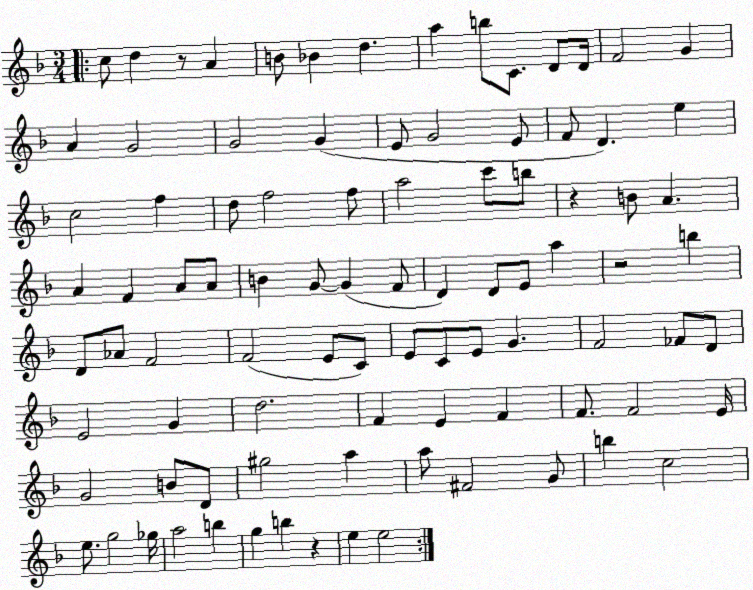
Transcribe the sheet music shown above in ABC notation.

X:1
T:
M:3/4
L:1/8
K:F
|: c d2 z A2 | =B _B2 d3 | a2 =b C3/2 D D/2 | F4 G2 |
A2 G4 | G4 (G2 | E G4 E | F D3) e2 |
c4 f2 | d f4 f | a4 c' =b | z2 =B A3 |
A2 F2 A A | =B2 G- (G2 F | D2) D E a2 | z4 =b2 |
D _A F4 | (F4 E C) | E C E G3 | F4 _F D |
E4 G2 | d6 | F2 E2 F2 | F3/2 F4 E/2 |
G4 =B D | ^g4 a2 | a ^F4 G | =b2 c4 |
e3/2 g4 _g/2 | a4 =b2 | g2 =b2 z2 | e2 e4 :|